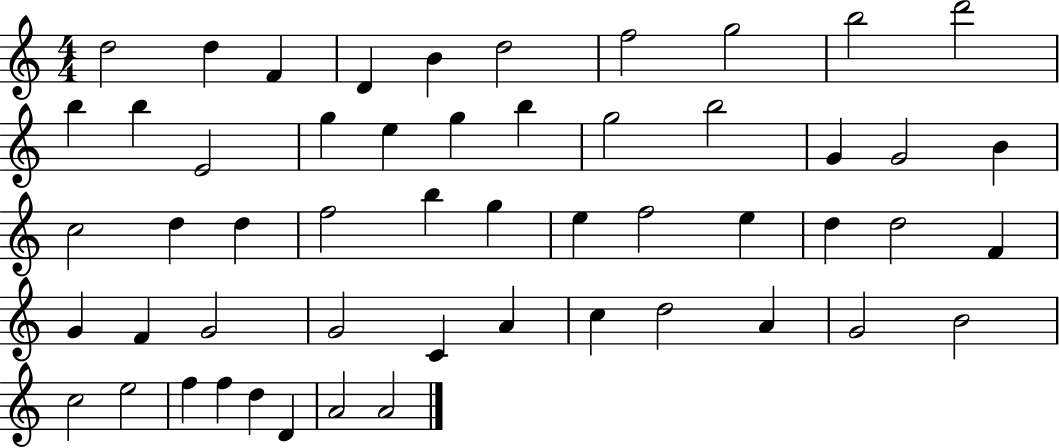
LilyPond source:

{
  \clef treble
  \numericTimeSignature
  \time 4/4
  \key c \major
  d''2 d''4 f'4 | d'4 b'4 d''2 | f''2 g''2 | b''2 d'''2 | \break b''4 b''4 e'2 | g''4 e''4 g''4 b''4 | g''2 b''2 | g'4 g'2 b'4 | \break c''2 d''4 d''4 | f''2 b''4 g''4 | e''4 f''2 e''4 | d''4 d''2 f'4 | \break g'4 f'4 g'2 | g'2 c'4 a'4 | c''4 d''2 a'4 | g'2 b'2 | \break c''2 e''2 | f''4 f''4 d''4 d'4 | a'2 a'2 | \bar "|."
}